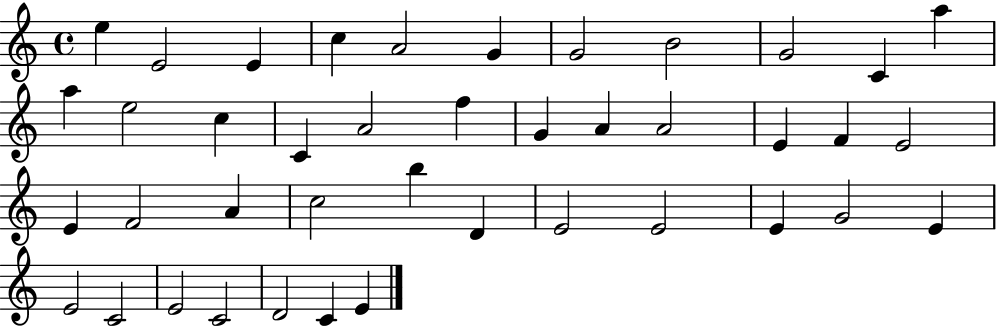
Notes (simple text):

E5/q E4/h E4/q C5/q A4/h G4/q G4/h B4/h G4/h C4/q A5/q A5/q E5/h C5/q C4/q A4/h F5/q G4/q A4/q A4/h E4/q F4/q E4/h E4/q F4/h A4/q C5/h B5/q D4/q E4/h E4/h E4/q G4/h E4/q E4/h C4/h E4/h C4/h D4/h C4/q E4/q